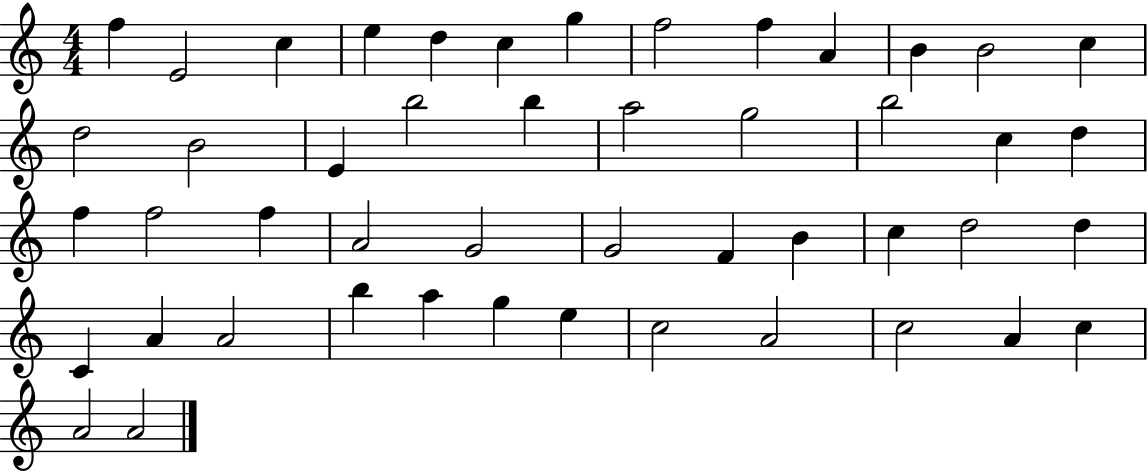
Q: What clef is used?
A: treble